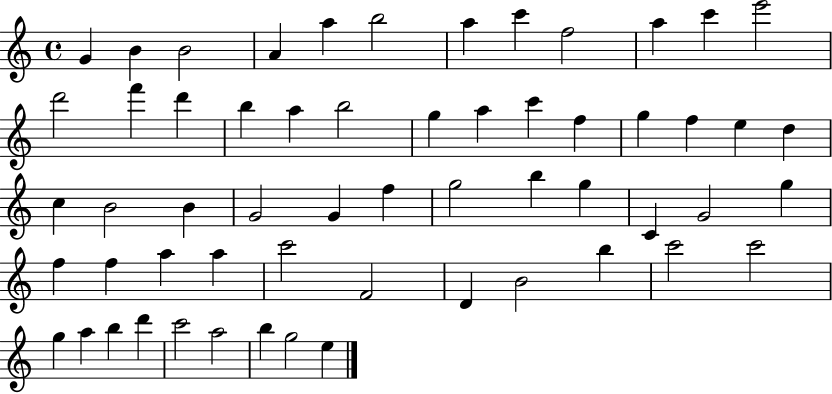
{
  \clef treble
  \time 4/4
  \defaultTimeSignature
  \key c \major
  g'4 b'4 b'2 | a'4 a''4 b''2 | a''4 c'''4 f''2 | a''4 c'''4 e'''2 | \break d'''2 f'''4 d'''4 | b''4 a''4 b''2 | g''4 a''4 c'''4 f''4 | g''4 f''4 e''4 d''4 | \break c''4 b'2 b'4 | g'2 g'4 f''4 | g''2 b''4 g''4 | c'4 g'2 g''4 | \break f''4 f''4 a''4 a''4 | c'''2 f'2 | d'4 b'2 b''4 | c'''2 c'''2 | \break g''4 a''4 b''4 d'''4 | c'''2 a''2 | b''4 g''2 e''4 | \bar "|."
}